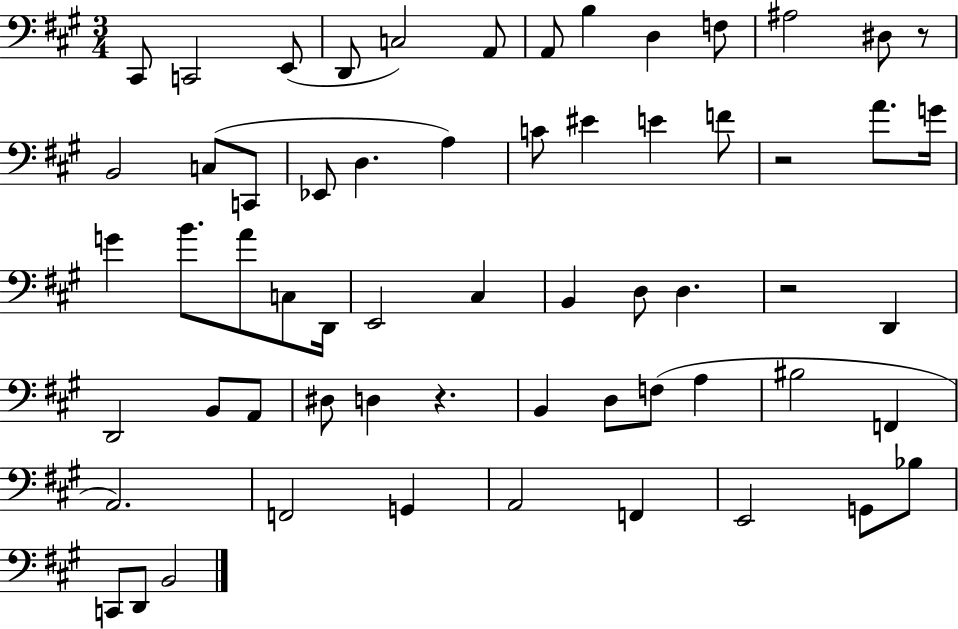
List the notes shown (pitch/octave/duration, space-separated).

C#2/e C2/h E2/e D2/e C3/h A2/e A2/e B3/q D3/q F3/e A#3/h D#3/e R/e B2/h C3/e C2/e Eb2/e D3/q. A3/q C4/e E#4/q E4/q F4/e R/h A4/e. G4/s G4/q B4/e. A4/e C3/e D2/s E2/h C#3/q B2/q D3/e D3/q. R/h D2/q D2/h B2/e A2/e D#3/e D3/q R/q. B2/q D3/e F3/e A3/q B#3/h F2/q A2/h. F2/h G2/q A2/h F2/q E2/h G2/e Bb3/e C2/e D2/e B2/h